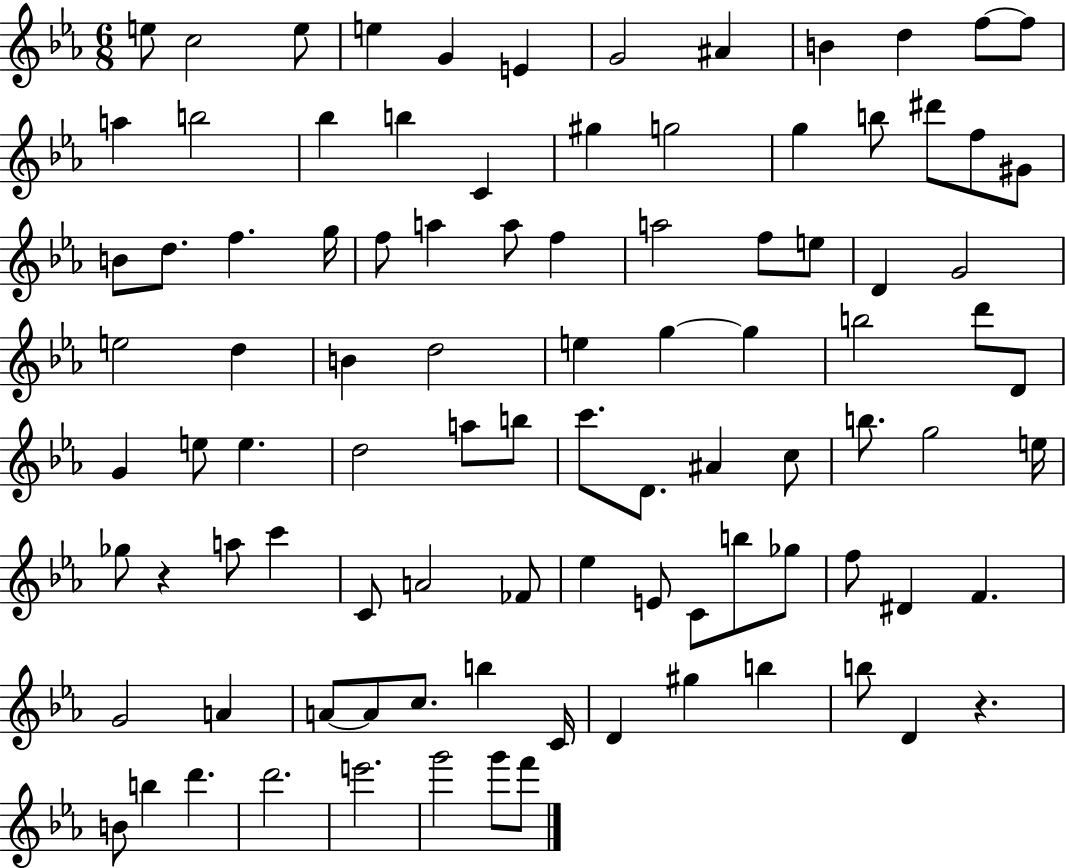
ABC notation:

X:1
T:
M:6/8
L:1/8
K:Eb
=e c4 =e | =e2 G2 =E2 | G4 ^A2 | =B2 d2 f- f |
=a2 =b4 | b2 =b2 C2 | ^g2 =g4 | g2 =b ^d' f ^G |
=B d3/2 f3 g/2 | f =a2 =a f2 | =a4 f =e | D2 G4 |
=e4 d2 | =B2 d4 | =e2 g2- g2 | =b4 d' D |
G2 =e =e3 | d4 =a =b | c'3/2 D3/2 ^A2 c | =b3/2 g4 =e/2 |
_g z2 =a c'2 | C =A4 _F | e2 =E C =b _g | f ^D2 F3 |
G4 =A2 | =A- =A c3/2 =b2 C/2 | D2 ^g2 =b2 | =b D2 z3 |
=B =b2 d'3 | d'6 | =e'6 | g'4 g' f' |]